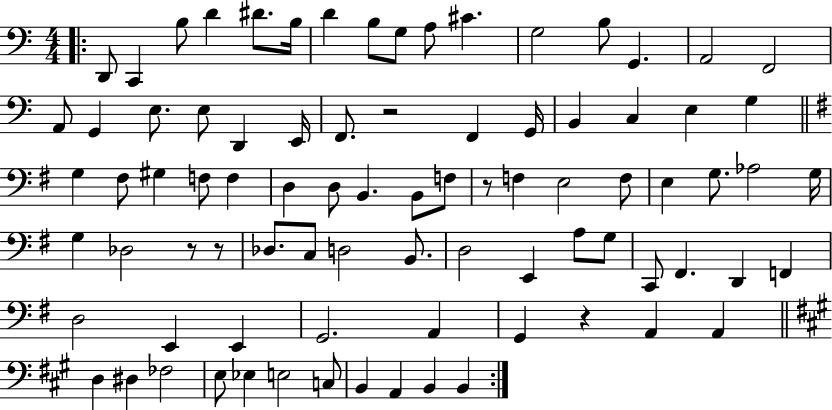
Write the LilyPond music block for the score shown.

{
  \clef bass
  \numericTimeSignature
  \time 4/4
  \key c \major
  \repeat volta 2 { \bar ".|:" d,8 c,4 b8 d'4 dis'8. b16 | d'4 b8 g8 a8 cis'4. | g2 b8 g,4. | a,2 f,2 | \break a,8 g,4 e8. e8 d,4 e,16 | f,8. r2 f,4 g,16 | b,4 c4 e4 g4 | \bar "||" \break \key g \major g4 fis8 gis4 f8 f4 | d4 d8 b,4. b,8 f8 | r8 f4 e2 f8 | e4 g8. aes2 g16 | \break g4 des2 r8 r8 | des8. c8 d2 b,8. | d2 e,4 a8 g8 | c,8 fis,4. d,4 f,4 | \break d2 e,4 e,4 | g,2. a,4 | g,4 r4 a,4 a,4 | \bar "||" \break \key a \major d4 dis4 fes2 | e8 ees4 e2 c8 | b,4 a,4 b,4 b,4 | }
}